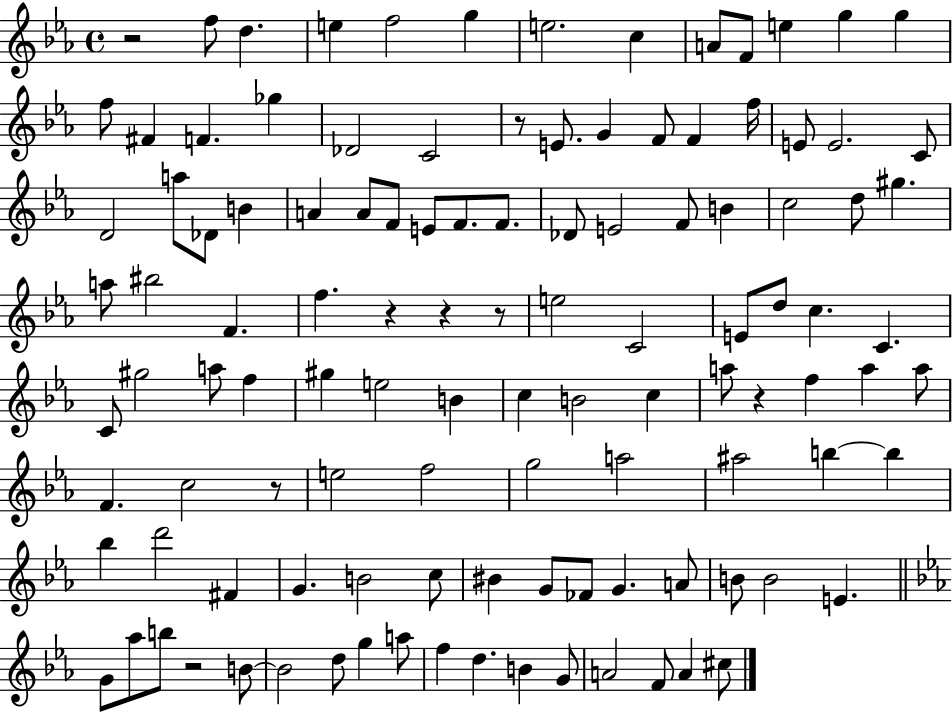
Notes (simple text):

R/h F5/e D5/q. E5/q F5/h G5/q E5/h. C5/q A4/e F4/e E5/q G5/q G5/q F5/e F#4/q F4/q. Gb5/q Db4/h C4/h R/e E4/e. G4/q F4/e F4/q F5/s E4/e E4/h. C4/e D4/h A5/e Db4/e B4/q A4/q A4/e F4/e E4/e F4/e. F4/e. Db4/e E4/h F4/e B4/q C5/h D5/e G#5/q. A5/e B#5/h F4/q. F5/q. R/q R/q R/e E5/h C4/h E4/e D5/e C5/q. C4/q. C4/e G#5/h A5/e F5/q G#5/q E5/h B4/q C5/q B4/h C5/q A5/e R/q F5/q A5/q A5/e F4/q. C5/h R/e E5/h F5/h G5/h A5/h A#5/h B5/q B5/q Bb5/q D6/h F#4/q G4/q. B4/h C5/e B#4/q G4/e Fb4/e G4/q. A4/e B4/e B4/h E4/q. G4/e Ab5/e B5/e R/h B4/e B4/h D5/e G5/q A5/e F5/q D5/q. B4/q G4/e A4/h F4/e A4/q C#5/e